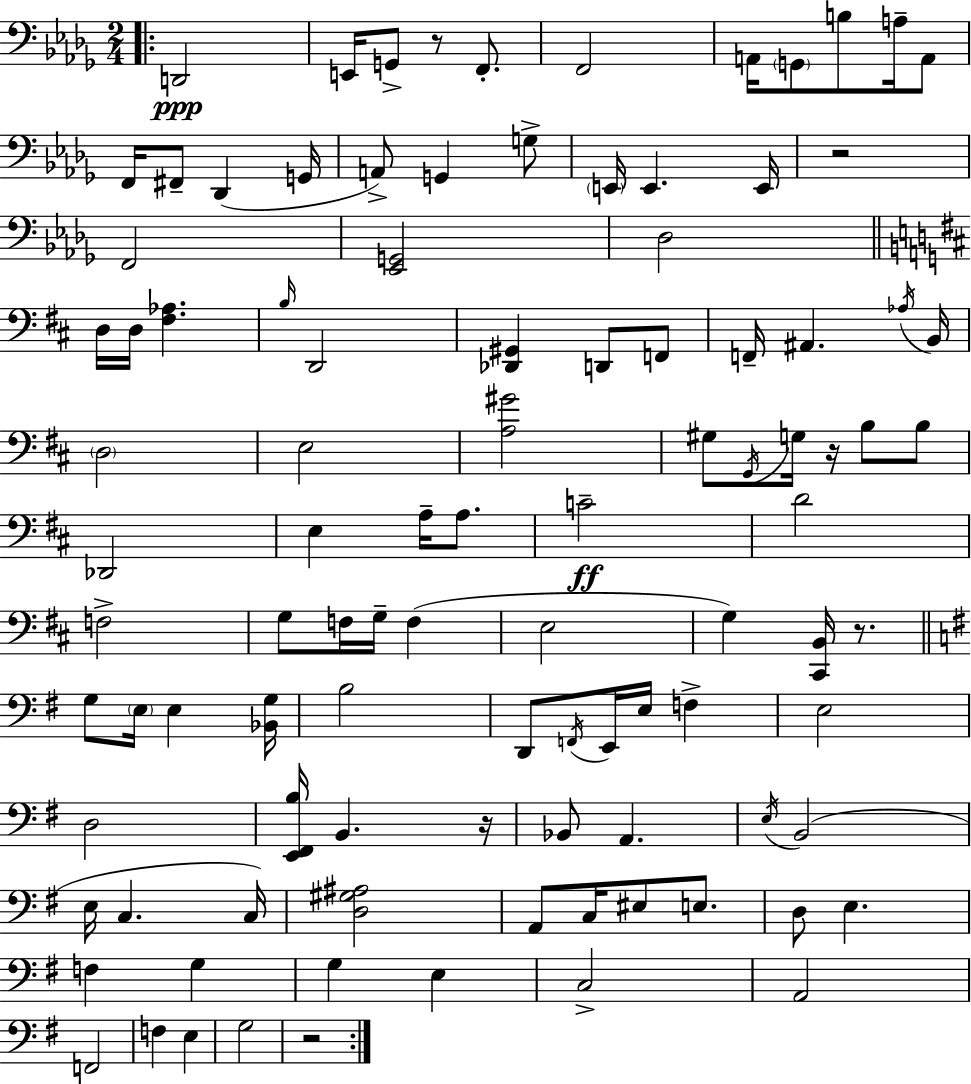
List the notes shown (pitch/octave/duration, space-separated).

D2/h E2/s G2/e R/e F2/e. F2/h A2/s G2/e B3/e A3/s A2/e F2/s F#2/e Db2/q G2/s A2/e G2/q G3/e E2/s E2/q. E2/s R/h F2/h [Eb2,G2]/h Db3/h D3/s D3/s [F#3,Ab3]/q. {B3/s} D2/h [Db2,G#2]/q D2/e F2/e F2/s A#2/q. {Ab3/s} B2/s D3/h E3/h [A3,G#4]/h G#3/e {G2/s} G3/s R/s B3/e B3/e Db2/h E3/q A3/s A3/e. C4/h D4/h F3/h G3/e F3/s G3/s F3/q E3/h G3/q [C#2,B2]/s R/e. G3/e E3/s E3/q [Bb2,G3]/s B3/h D2/e {F2/s} E2/s E3/s F3/q E3/h D3/h [E2,F#2,B3]/s B2/q. R/s Bb2/e A2/q. {E3/s} B2/h E3/s C3/q. C3/s [D3,G#3,A#3]/h A2/e C3/s E#3/e E3/e. D3/e E3/q. F3/q G3/q G3/q E3/q C3/h A2/h F2/h F3/q E3/q G3/h R/h